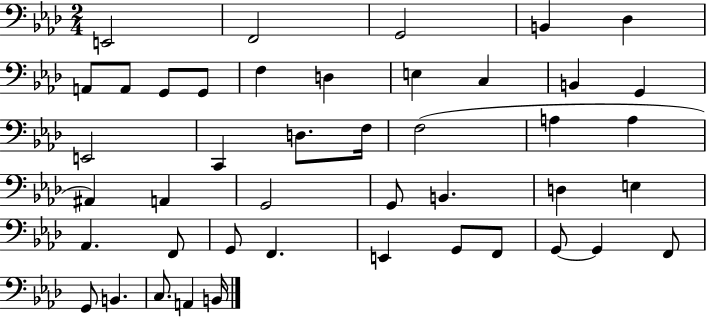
X:1
T:
M:2/4
L:1/8
K:Ab clef=bass
=E,,4 | F,,4 | G,,4 | =B,,2 D,2 |
=A,, =A,, G,, G,, | F,2 =D,2 | =E,2 C,2 | =B,,2 G,,2 |
=E,,4 | C,,2 =D,3/2 F,/2 | (F,4 | =A,2 =A,2 |
^A,,2) =A,,2 | G,,4 | G,, =B,,3 | =D,2 =E,2 |
A,,3 F,, | G,, F,,3 | =E,,2 G,, F,, | G,,- G,,2 F,, |
G,, =B,,3 | C,3/2 =A,,2 =B,,/2 |]